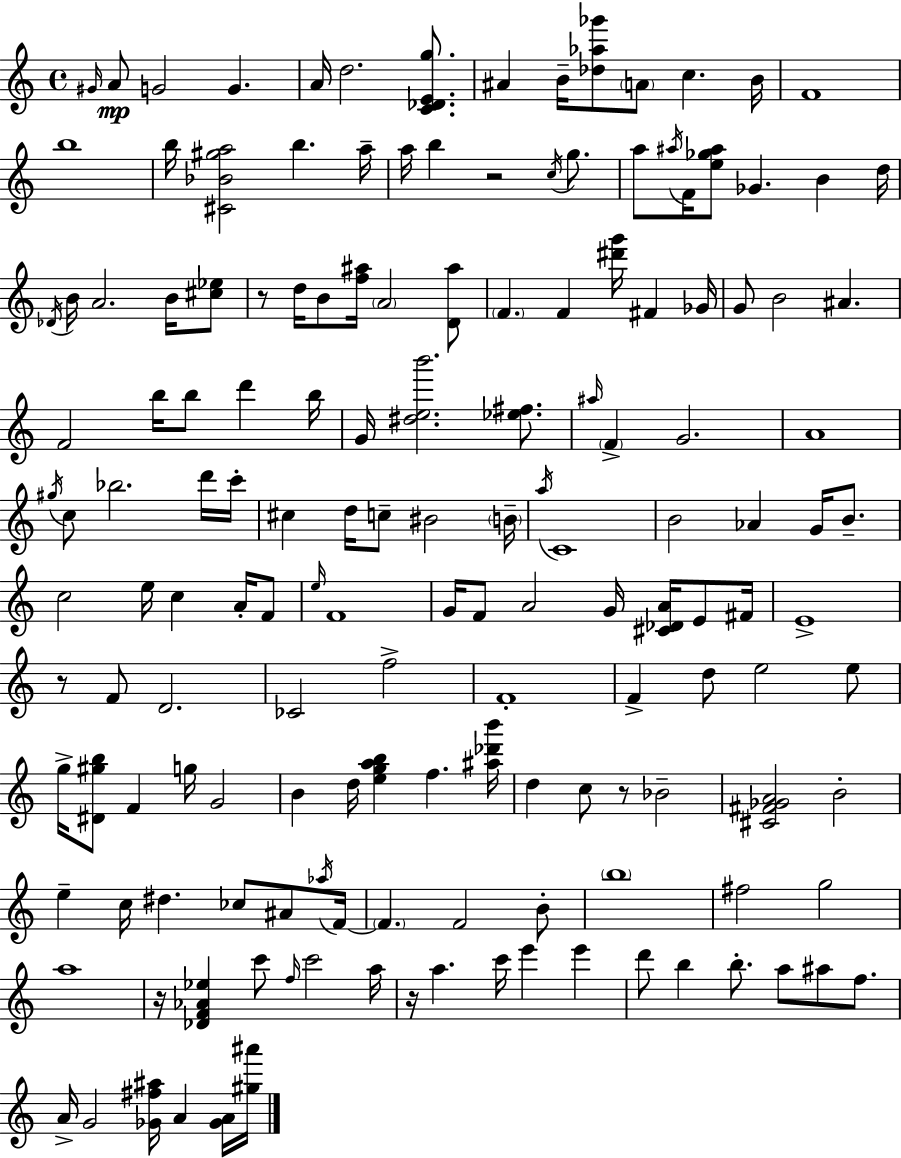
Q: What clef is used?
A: treble